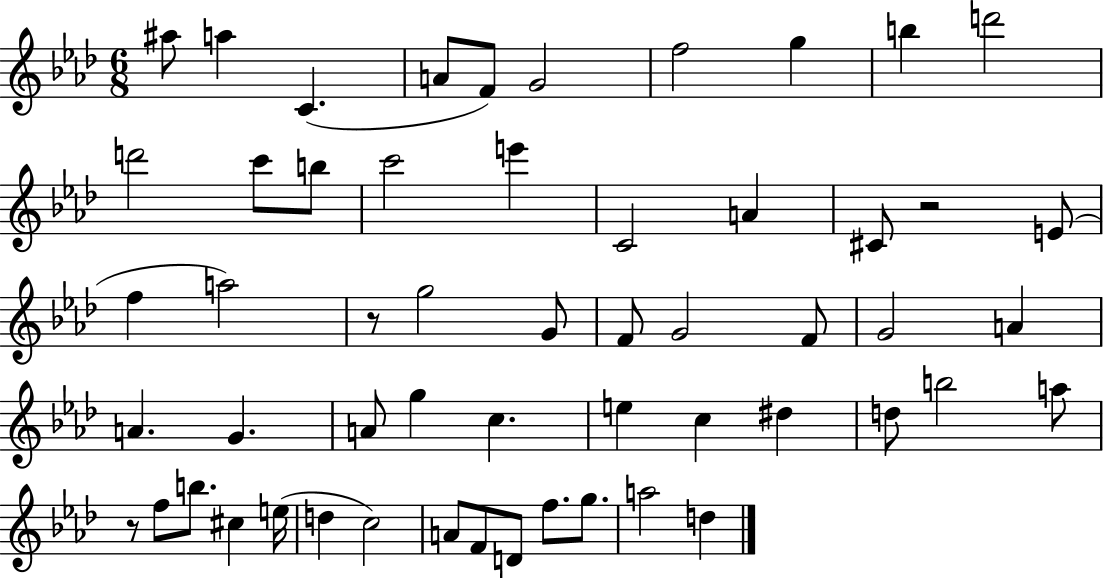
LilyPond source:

{
  \clef treble
  \numericTimeSignature
  \time 6/8
  \key aes \major
  ais''8 a''4 c'4.( | a'8 f'8) g'2 | f''2 g''4 | b''4 d'''2 | \break d'''2 c'''8 b''8 | c'''2 e'''4 | c'2 a'4 | cis'8 r2 e'8( | \break f''4 a''2) | r8 g''2 g'8 | f'8 g'2 f'8 | g'2 a'4 | \break a'4. g'4. | a'8 g''4 c''4. | e''4 c''4 dis''4 | d''8 b''2 a''8 | \break r8 f''8 b''8. cis''4 e''16( | d''4 c''2) | a'8 f'8 d'8 f''8. g''8. | a''2 d''4 | \break \bar "|."
}